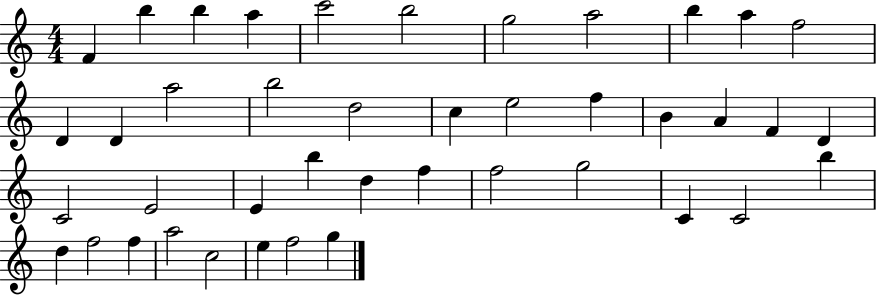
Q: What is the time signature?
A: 4/4